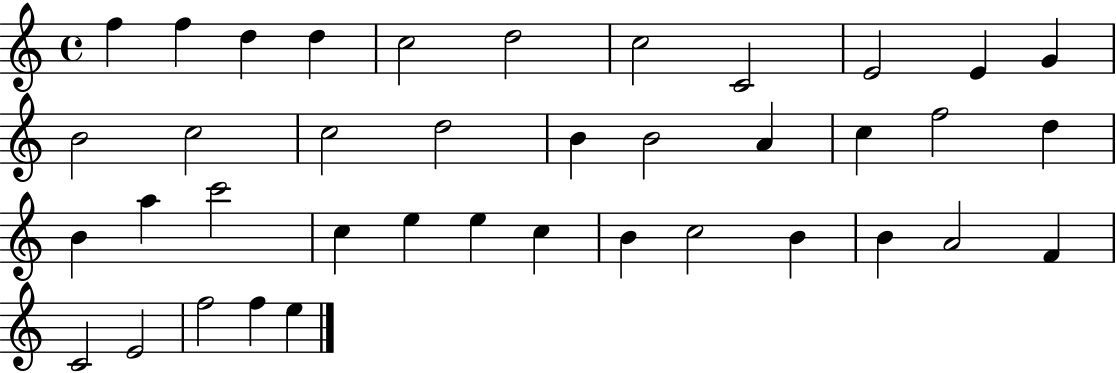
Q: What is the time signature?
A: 4/4